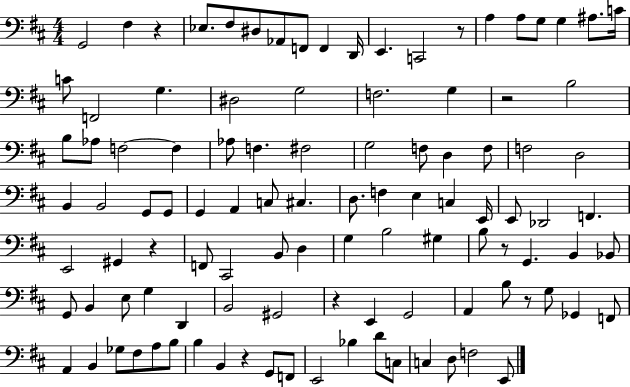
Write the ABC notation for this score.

X:1
T:
M:4/4
L:1/8
K:D clef=bass
G,,4 F,2 z2 | _E,3/2 F, ^D, _A,, =F,, =F,,2 =D,,/2 | E,,3 =C,,4 z | A,2 A, G, G,2 ^A,3/2 =C/2 |
=C =F,,4 G,3 | ^D,4 G,4 | =F,6 G,2 | z4 B,4 |
B, _A, =F,4- =F,2 | _A, =F,3 ^F,4 | G,4 =F, D,2 =F, | =F,4 D,4 |
B,,2 B,,4 G,, G,, | G,,2 A,,2 =C, ^C,3 | D,3/2 =F,2 E,2 =C,2 E,,/2 | E,, _D,,4 =F,,3 |
E,,4 ^G,,2 z2 | =F,, C,,4 B,, D,2 | G,2 B,4 ^G,2 | B, z G,,3 B,,2 _B,, |
G,, B,,2 E, G,2 D,,2 | B,,4 ^G,,4 | z2 E,,2 G,,4 | A,,2 B, z G, _G,,2 =F,, |
A,,2 B,,2 _G, F, A, B, | B,2 B,,2 z2 G,, =F,, | E,,4 _B,2 D =C, | =C,2 D, =F,4 E,, |]